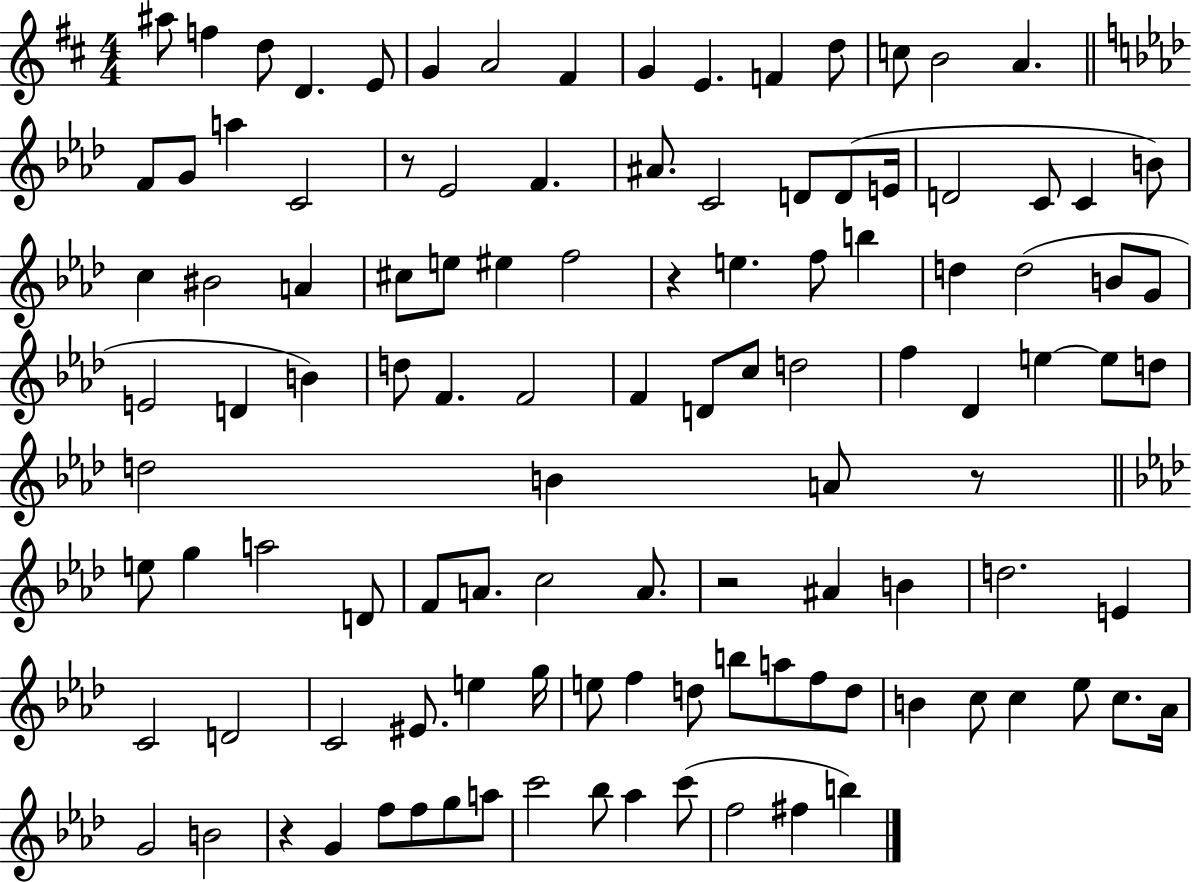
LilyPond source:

{
  \clef treble
  \numericTimeSignature
  \time 4/4
  \key d \major
  ais''8 f''4 d''8 d'4. e'8 | g'4 a'2 fis'4 | g'4 e'4. f'4 d''8 | c''8 b'2 a'4. | \break \bar "||" \break \key aes \major f'8 g'8 a''4 c'2 | r8 ees'2 f'4. | ais'8. c'2 d'8 d'8( e'16 | d'2 c'8 c'4 b'8) | \break c''4 bis'2 a'4 | cis''8 e''8 eis''4 f''2 | r4 e''4. f''8 b''4 | d''4 d''2( b'8 g'8 | \break e'2 d'4 b'4) | d''8 f'4. f'2 | f'4 d'8 c''8 d''2 | f''4 des'4 e''4~ e''8 d''8 | \break d''2 b'4 a'8 r8 | \bar "||" \break \key aes \major e''8 g''4 a''2 d'8 | f'8 a'8. c''2 a'8. | r2 ais'4 b'4 | d''2. e'4 | \break c'2 d'2 | c'2 eis'8. e''4 g''16 | e''8 f''4 d''8 b''8 a''8 f''8 d''8 | b'4 c''8 c''4 ees''8 c''8. aes'16 | \break g'2 b'2 | r4 g'4 f''8 f''8 g''8 a''8 | c'''2 bes''8 aes''4 c'''8( | f''2 fis''4 b''4) | \break \bar "|."
}